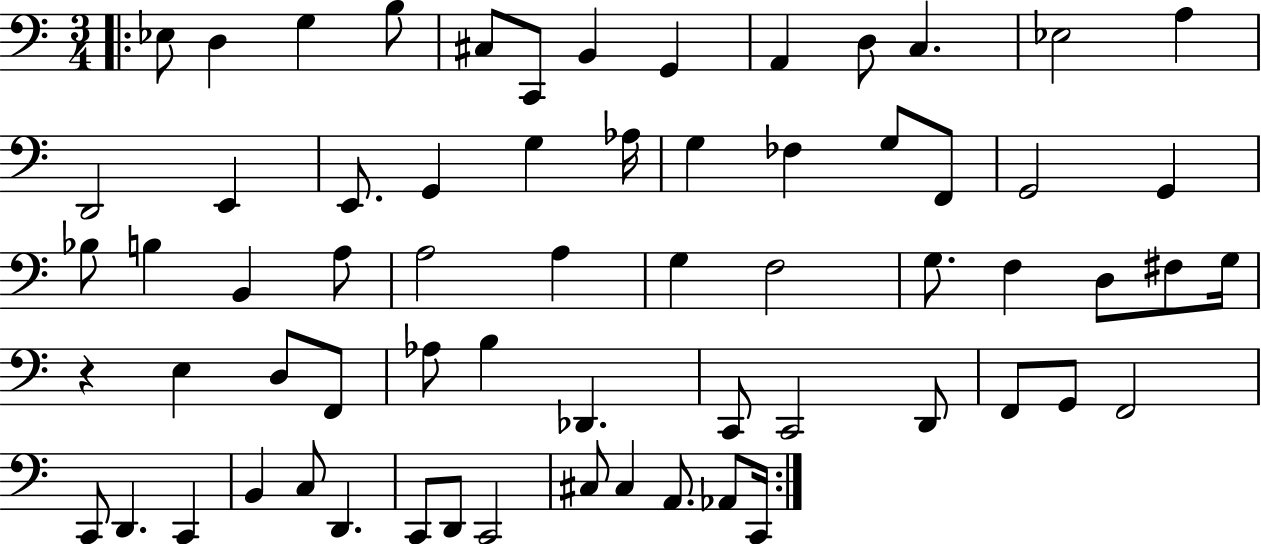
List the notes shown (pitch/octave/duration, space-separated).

Eb3/e D3/q G3/q B3/e C#3/e C2/e B2/q G2/q A2/q D3/e C3/q. Eb3/h A3/q D2/h E2/q E2/e. G2/q G3/q Ab3/s G3/q Fb3/q G3/e F2/e G2/h G2/q Bb3/e B3/q B2/q A3/e A3/h A3/q G3/q F3/h G3/e. F3/q D3/e F#3/e G3/s R/q E3/q D3/e F2/e Ab3/e B3/q Db2/q. C2/e C2/h D2/e F2/e G2/e F2/h C2/e D2/q. C2/q B2/q C3/e D2/q. C2/e D2/e C2/h C#3/e C#3/q A2/e. Ab2/e C2/s